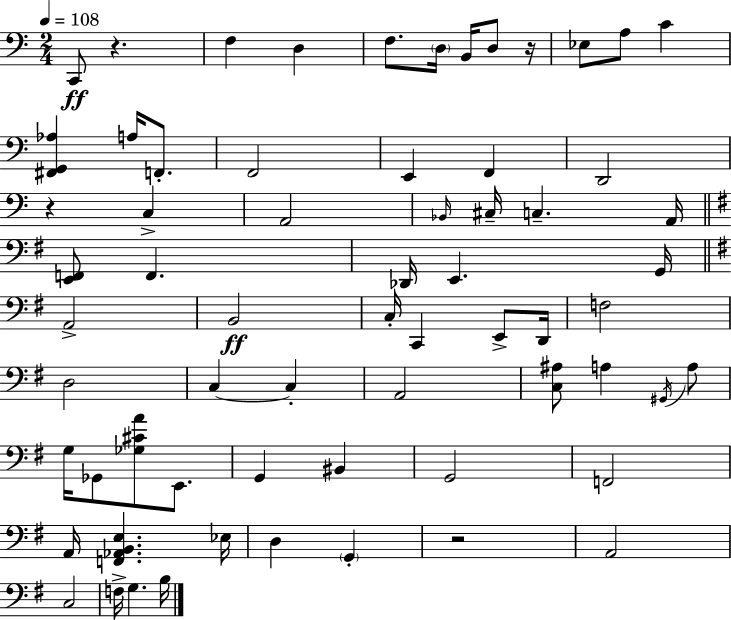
X:1
T:
M:2/4
L:1/8
Q:1/4=108
K:Am clef=bass
!ff!C,, z3 | F,2 D,2 | F,3/2 D,/2 B,,/2 D, z/2 | _E, A, C2 |
[^F,,G,,_A,]2 =A,/2 .=F,,3/2 | F,,4 | E,,2 F,,2 | D,,4 |
z2 !accent!C,2 | A,,4 | {_B,,/2} !tenuto!^C,/2 !tenuto!=C,3 A,,/2 ||
K:Em clef=bass
[E,,=F,,] =F,,3 | _D,,/2 E,,3 G,,/2 ||
K:G clef=bass
!accent!A,,4 | !ff!B,,4 | .C,/2 C,,2 !accent!E,, D,,/2 | =F,4 |
D,4 | C,2- .C,2 | A,,4 | [C,^A,] =A,2 {/^G,,/2} =A, |
G,/2 _G,, [_G,^CA] E,,3/2 | G,,2 ^B,,2 | G,,4 | =F,,4 |
A,,/2 [=F,,_A,,B,,E,]3 _E,/2 | D,2 .G,,2 | z4 | A,,4 |
C,4 | !accent!=F,/2 G,3 B,/2 |]